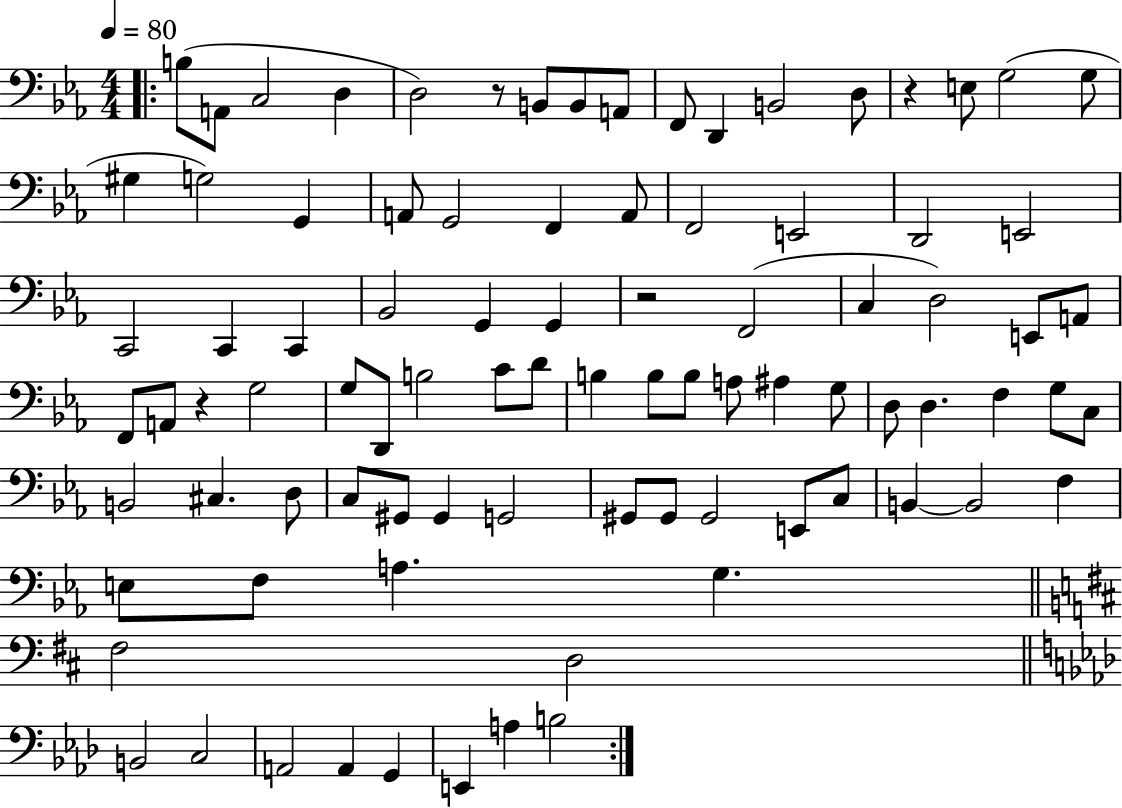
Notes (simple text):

B3/e A2/e C3/h D3/q D3/h R/e B2/e B2/e A2/e F2/e D2/q B2/h D3/e R/q E3/e G3/h G3/e G#3/q G3/h G2/q A2/e G2/h F2/q A2/e F2/h E2/h D2/h E2/h C2/h C2/q C2/q Bb2/h G2/q G2/q R/h F2/h C3/q D3/h E2/e A2/e F2/e A2/e R/q G3/h G3/e D2/e B3/h C4/e D4/e B3/q B3/e B3/e A3/e A#3/q G3/e D3/e D3/q. F3/q G3/e C3/e B2/h C#3/q. D3/e C3/e G#2/e G#2/q G2/h G#2/e G#2/e G#2/h E2/e C3/e B2/q B2/h F3/q E3/e F3/e A3/q. G3/q. F#3/h D3/h B2/h C3/h A2/h A2/q G2/q E2/q A3/q B3/h